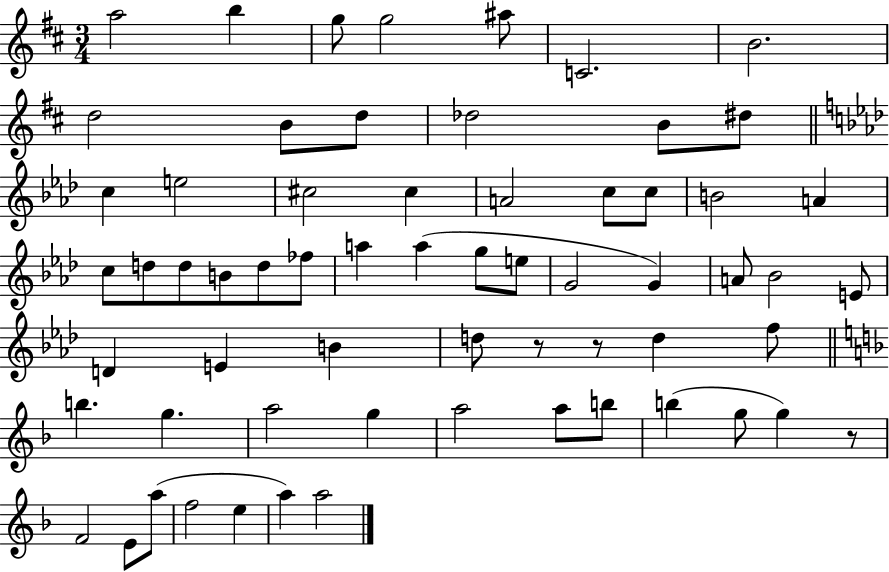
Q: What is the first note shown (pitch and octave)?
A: A5